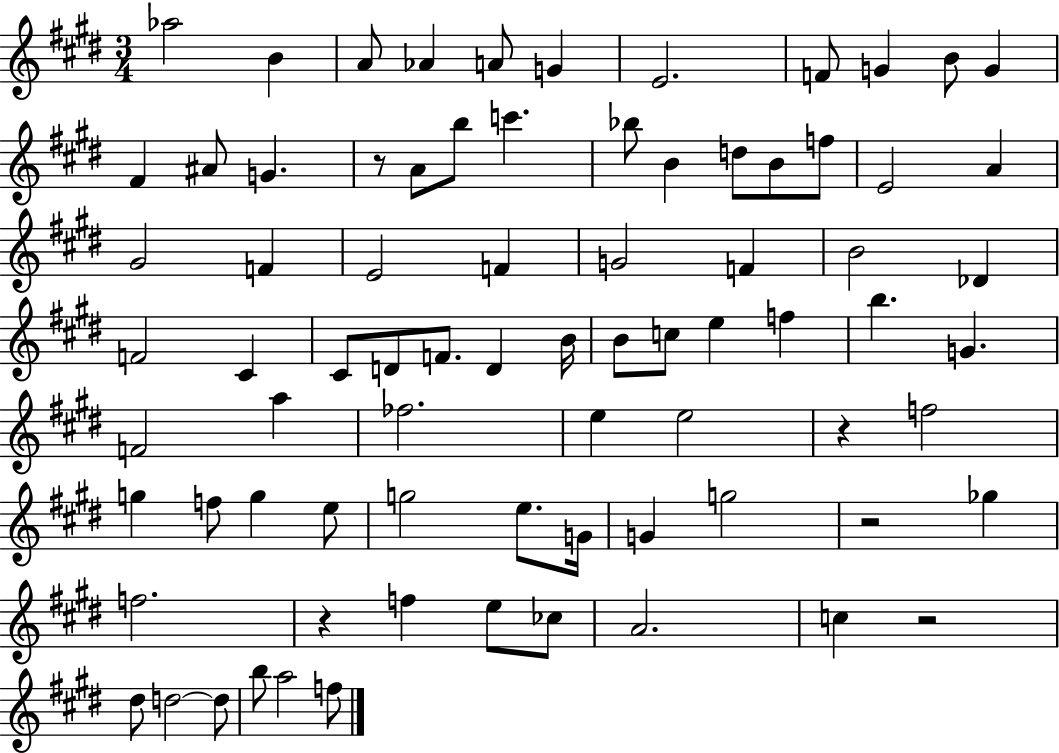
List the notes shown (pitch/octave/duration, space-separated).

Ab5/h B4/q A4/e Ab4/q A4/e G4/q E4/h. F4/e G4/q B4/e G4/q F#4/q A#4/e G4/q. R/e A4/e B5/e C6/q. Bb5/e B4/q D5/e B4/e F5/e E4/h A4/q G#4/h F4/q E4/h F4/q G4/h F4/q B4/h Db4/q F4/h C#4/q C#4/e D4/e F4/e. D4/q B4/s B4/e C5/e E5/q F5/q B5/q. G4/q. F4/h A5/q Fb5/h. E5/q E5/h R/q F5/h G5/q F5/e G5/q E5/e G5/h E5/e. G4/s G4/q G5/h R/h Gb5/q F5/h. R/q F5/q E5/e Cb5/e A4/h. C5/q R/h D#5/e D5/h D5/e B5/e A5/h F5/e